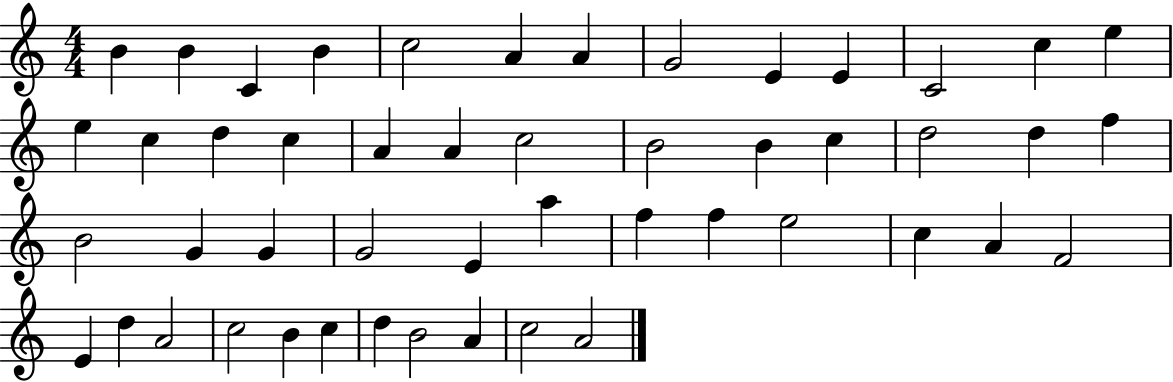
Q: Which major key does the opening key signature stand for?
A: C major